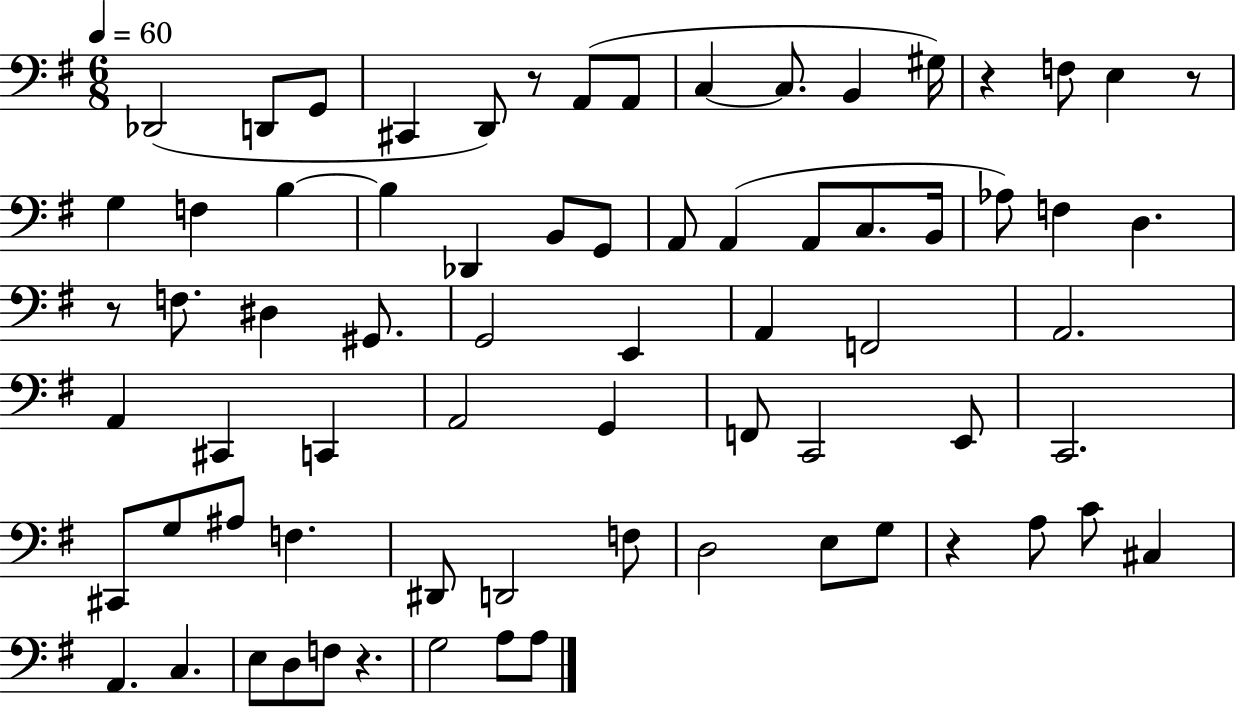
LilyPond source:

{
  \clef bass
  \numericTimeSignature
  \time 6/8
  \key g \major
  \tempo 4 = 60
  des,2( d,8 g,8 | cis,4 d,8) r8 a,8( a,8 | c4~ c8. b,4 gis16) | r4 f8 e4 r8 | \break g4 f4 b4~ | b4 des,4 b,8 g,8 | a,8 a,4( a,8 c8. b,16 | aes8) f4 d4. | \break r8 f8. dis4 gis,8. | g,2 e,4 | a,4 f,2 | a,2. | \break a,4 cis,4 c,4 | a,2 g,4 | f,8 c,2 e,8 | c,2. | \break cis,8 g8 ais8 f4. | dis,8 d,2 f8 | d2 e8 g8 | r4 a8 c'8 cis4 | \break a,4. c4. | e8 d8 f8 r4. | g2 a8 a8 | \bar "|."
}